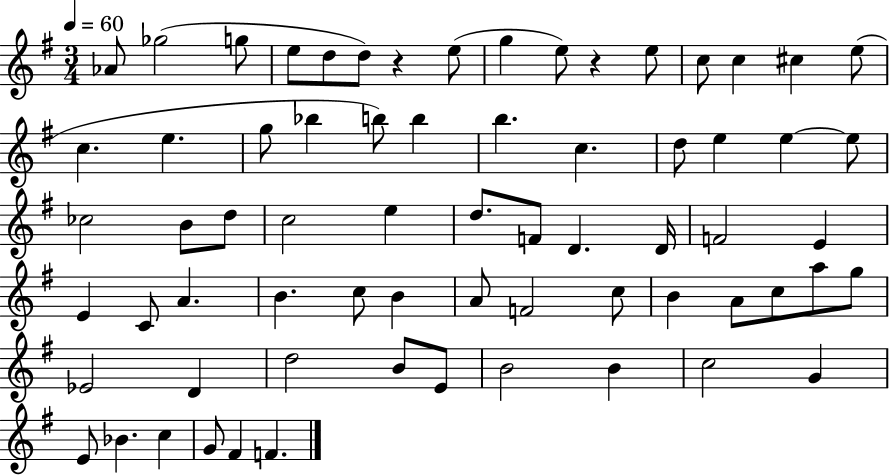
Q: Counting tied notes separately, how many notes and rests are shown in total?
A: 68